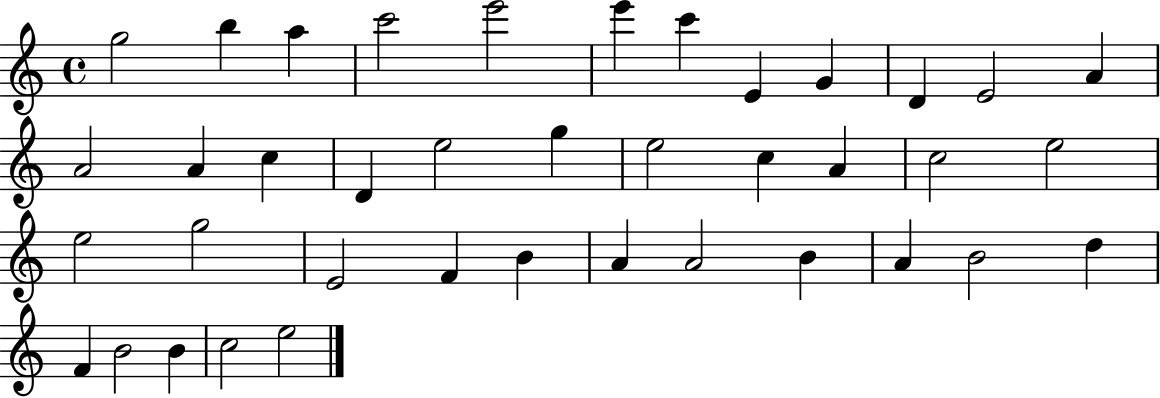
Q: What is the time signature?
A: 4/4